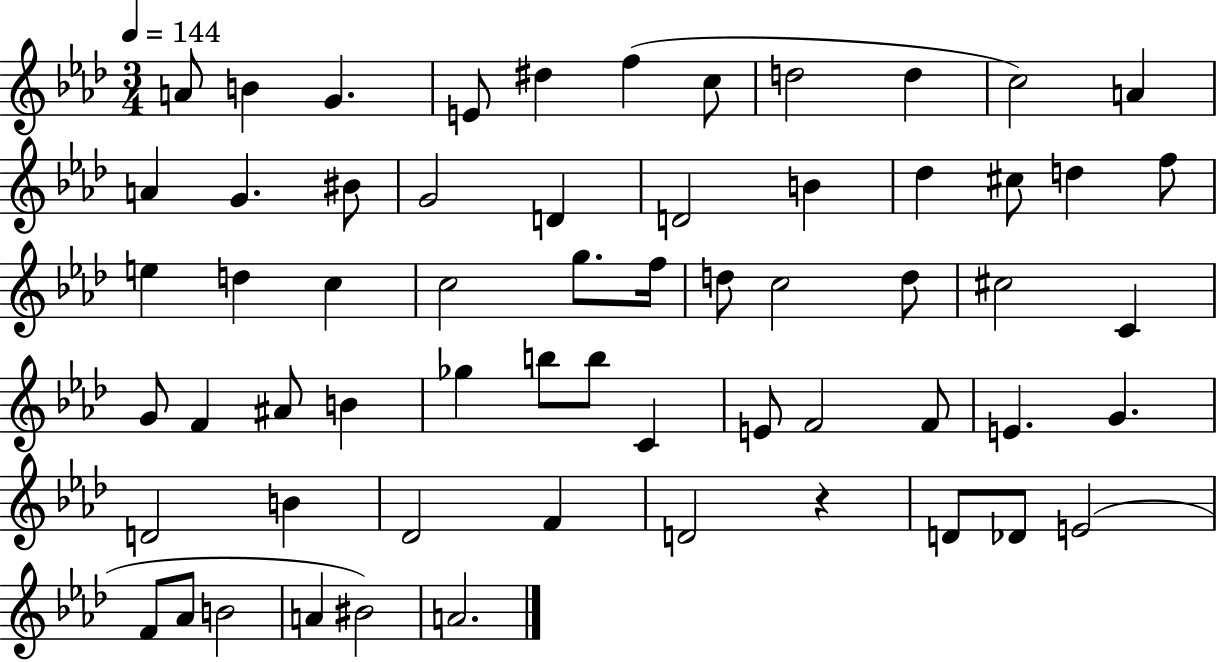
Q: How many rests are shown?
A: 1